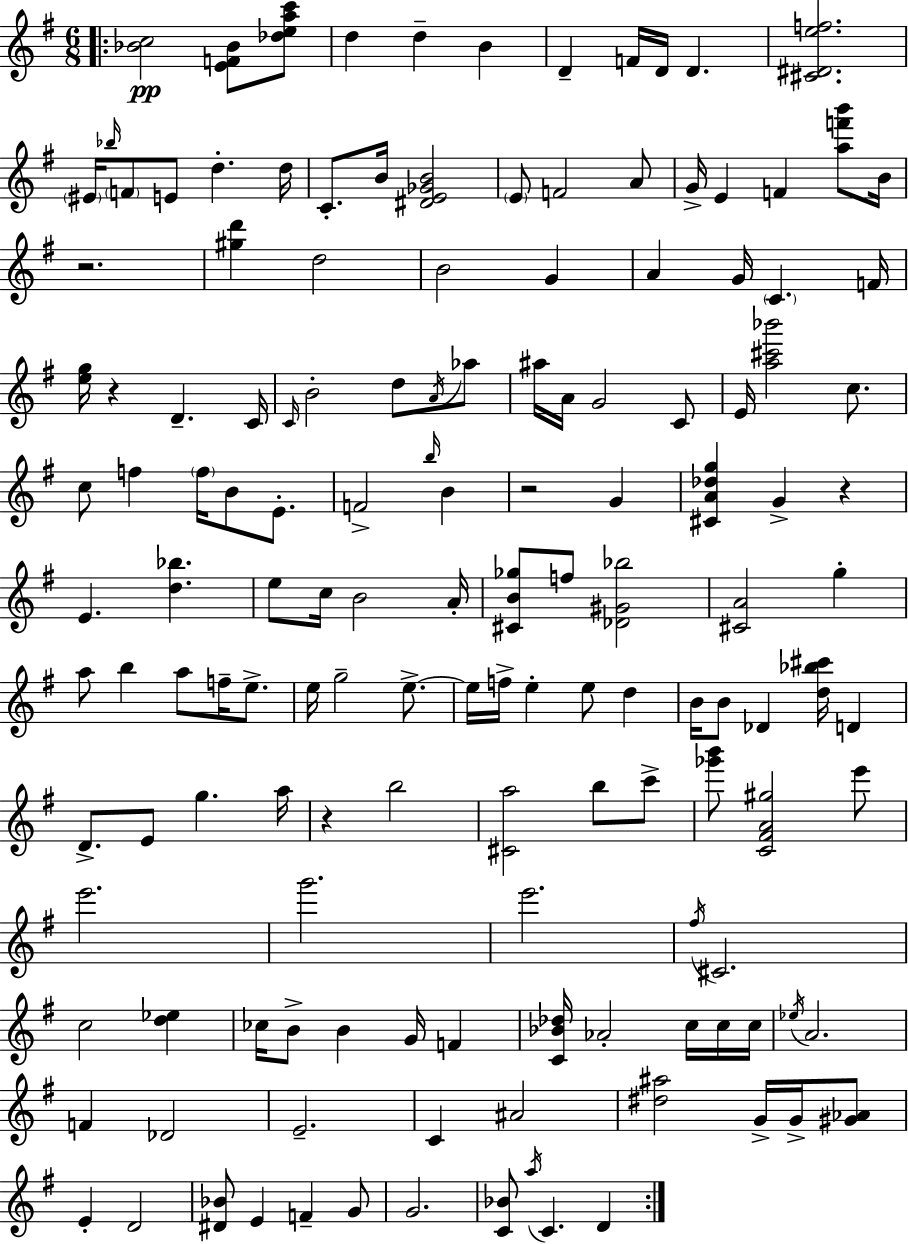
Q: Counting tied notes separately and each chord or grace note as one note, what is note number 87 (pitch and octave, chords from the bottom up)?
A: B4